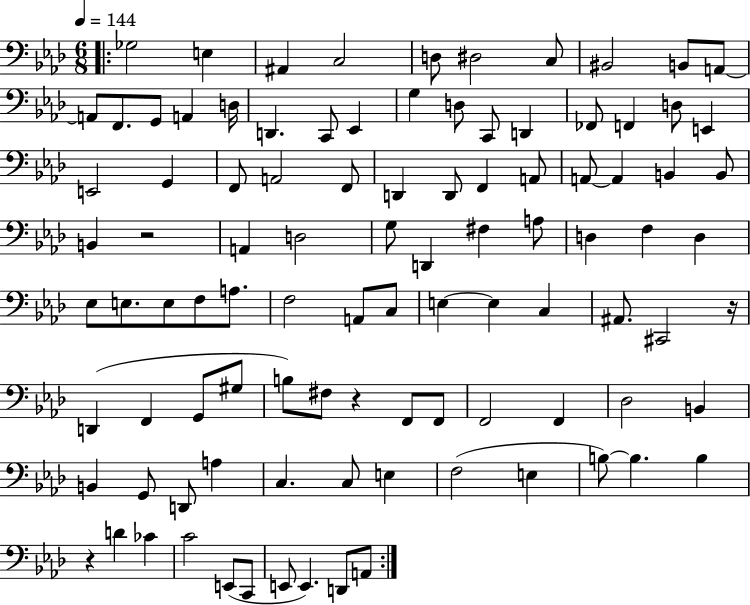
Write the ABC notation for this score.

X:1
T:
M:6/8
L:1/8
Q:1/4=144
K:Ab clef=bass
|: _G,4 =E,2 | ^A,,2 C,4 | =D, ^D,4 C, | ^B,,4 =B,, =A,,- |
=A,, F,,3/2 G,, =A,,2 =D,/2 | =D,,3 C,, E,,2 | G,2 =D, C,, =D,,2 | _F,, =F,,2 =D, =E,,2 |
=E,,4 G,,2 | F,, =A,,4 F,, | =D,,2 =D,, F,,2 =A,, | =A,,- =A,,2 =B,,2 =B,, |
=B,,2 z4 | =A,,2 =D,4 | G, =D,,2 ^F,2 =A, | =D,2 F,2 =D,2 |
E, =E,3/2 =E, F, =A,3/2 | F,4 =A,, C, | =E,2- =E,2 C,2 | ^A,,3/2 ^C,,4 z/2 |
(=D,,2 F,,2 G,, ^G, | =B,) ^F, z2 =F,, =F,, | F,,4 F,,2 | D,4 =B,,2 |
=B,,2 G,, =D,, =A,2 | C,3 C, =E,2 | (F,4 =E,2 | =B,-) =B,3 =B,2 |
z2 =D2 _C2 | C4 (=E,, C,, | =E,, =E,,3) =D,, =A,, :|